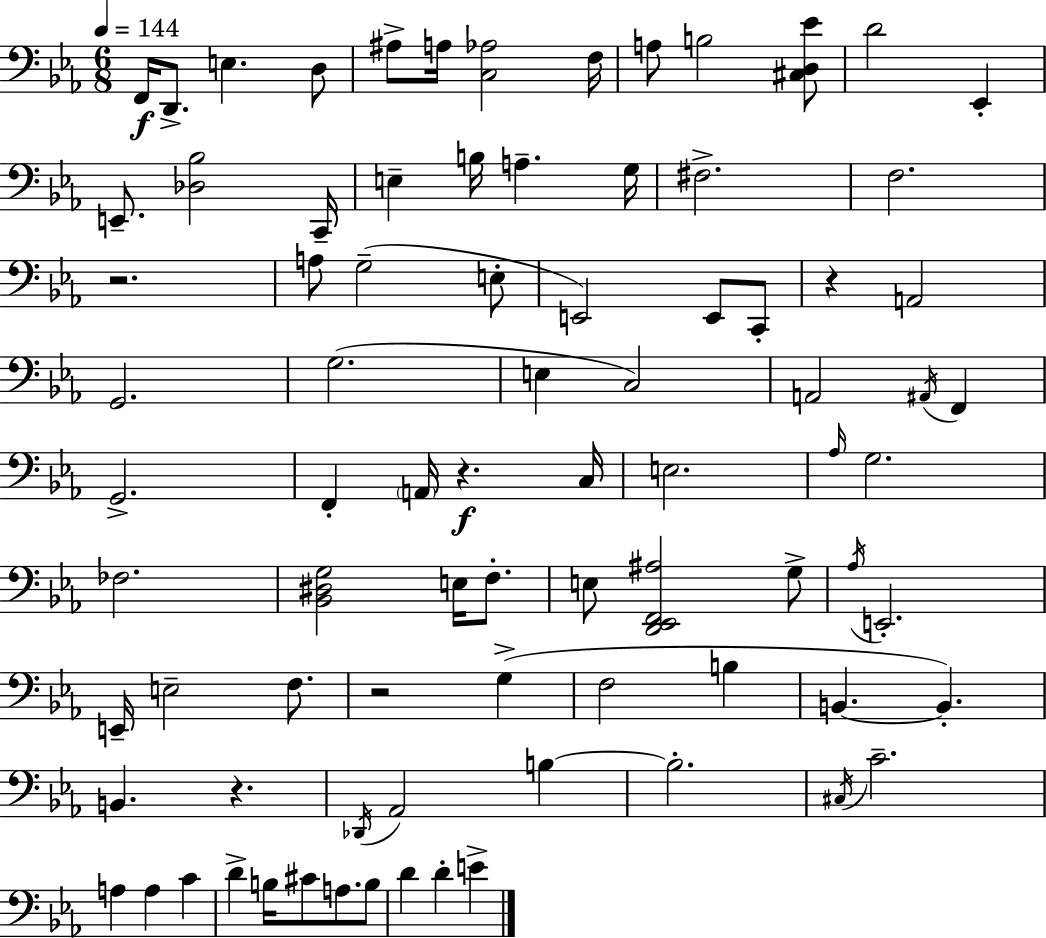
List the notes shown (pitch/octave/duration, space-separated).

F2/s D2/e. E3/q. D3/e A#3/e A3/s [C3,Ab3]/h F3/s A3/e B3/h [C#3,D3,Eb4]/e D4/h Eb2/q E2/e. [Db3,Bb3]/h C2/s E3/q B3/s A3/q. G3/s F#3/h. F3/h. R/h. A3/e G3/h E3/e E2/h E2/e C2/e R/q A2/h G2/h. G3/h. E3/q C3/h A2/h {A#2/s} F2/q G2/h. F2/q A2/s R/q. C3/s E3/h. {Ab3/s} G3/h. Fb3/h. [Bb2,D#3,G3]/h E3/s F3/e. E3/e [D2,Eb2,F2,A#3]/h G3/e {Ab3/s} E2/h. E2/s E3/h F3/e. R/h G3/q F3/h B3/q B2/q. B2/q. B2/q. R/q. {Db2/s} Ab2/h B3/q B3/h. {C#3/s} C4/h. A3/q A3/q C4/q D4/q B3/s C#4/e A3/e. B3/e D4/q D4/q E4/q